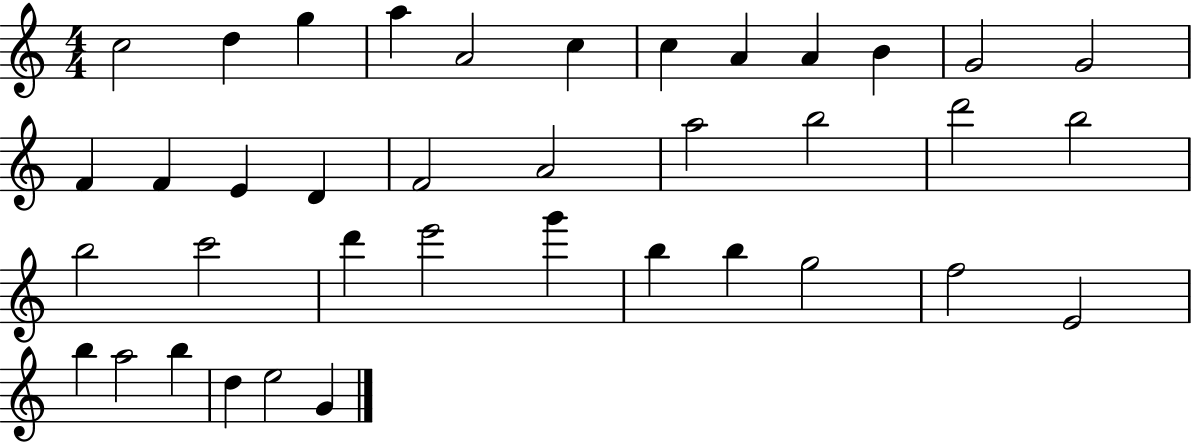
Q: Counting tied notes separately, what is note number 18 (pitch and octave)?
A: A4